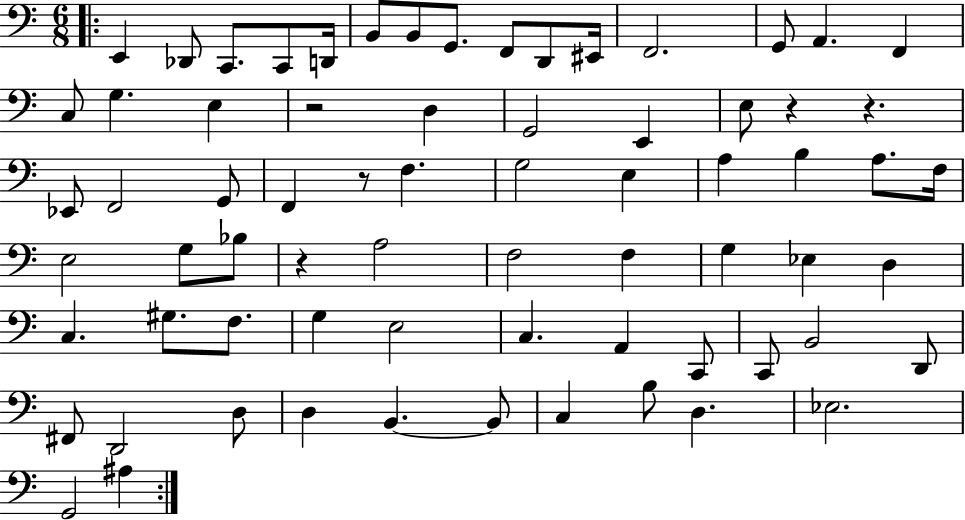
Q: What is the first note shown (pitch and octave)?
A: E2